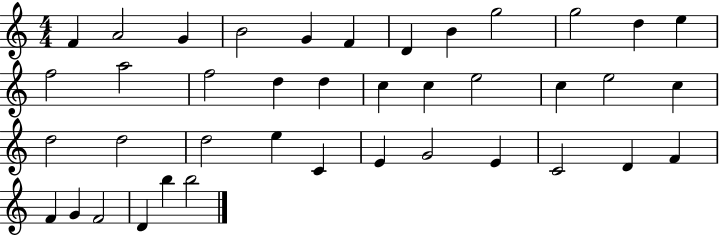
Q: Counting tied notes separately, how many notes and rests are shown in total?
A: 40